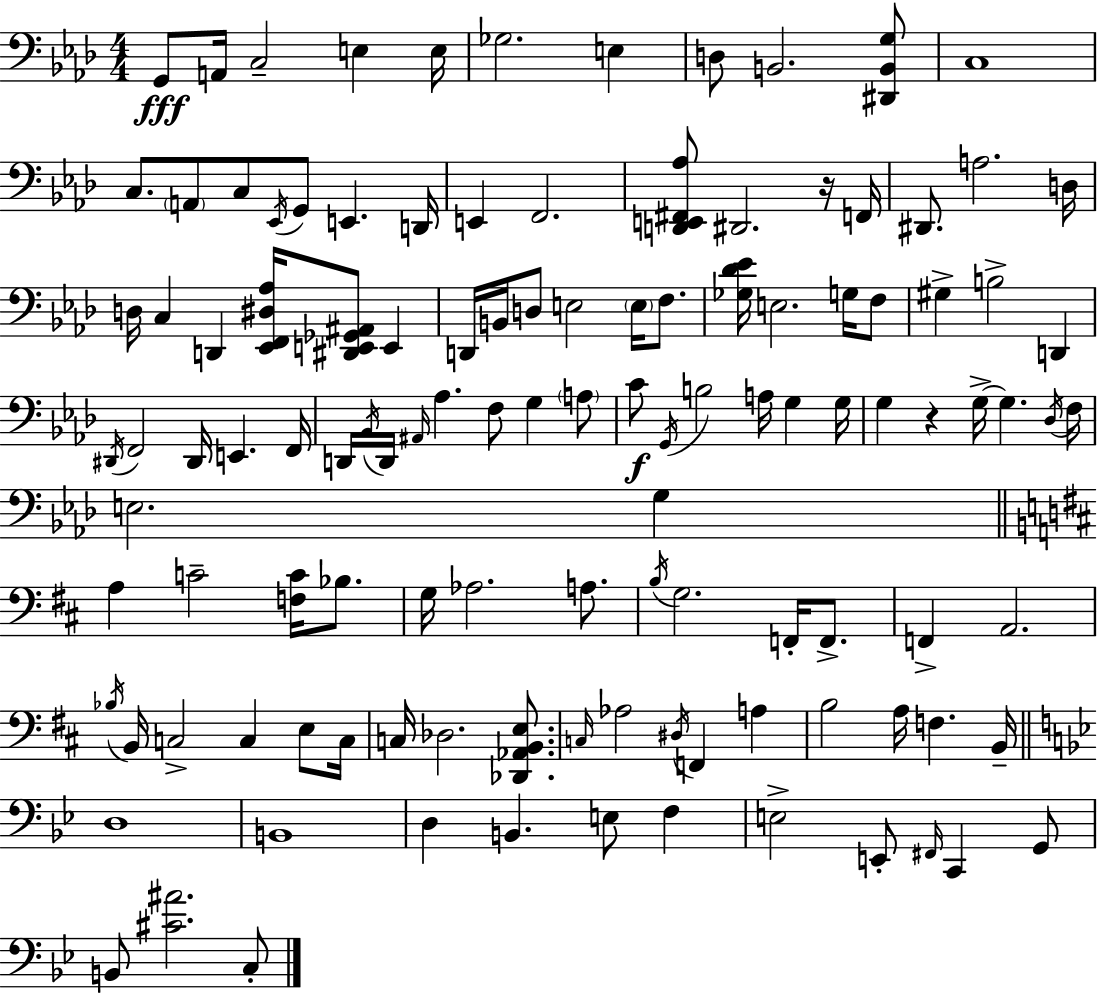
G2/e A2/s C3/h E3/q E3/s Gb3/h. E3/q D3/e B2/h. [D#2,B2,G3]/e C3/w C3/e. A2/e C3/e {Eb2/s} G2/e E2/q. D2/s E2/q F2/h. [D2,E2,F#2,Ab3]/e D#2/h. R/s F2/s D#2/e. A3/h. D3/s D3/s C3/q D2/q [Eb2,F2,D#3,Ab3]/s [D#2,E2,Gb2,A#2]/e E2/q D2/s B2/s D3/e E3/h E3/s F3/e. [Gb3,Db4,Eb4]/s E3/h. G3/s F3/e G#3/q B3/h D2/q {D#2/s} F2/h D#2/s E2/q. F2/s D2/s {Bb2/s} D2/s {A#2/s} Ab3/q. F3/e G3/q A3/e C4/e {G2/s} B3/h A3/s G3/q G3/s G3/q R/q G3/s G3/q. {Db3/s} F3/s E3/h. G3/q A3/q C4/h [F3,C4]/s Bb3/e. G3/s Ab3/h. A3/e. {B3/s} G3/h. F2/s F2/e. F2/q A2/h. {Bb3/s} B2/s C3/h C3/q E3/e C3/s C3/s Db3/h. [Db2,Ab2,B2,E3]/e. {C3/s} Ab3/h {D#3/s} F2/q A3/q B3/h A3/s F3/q. B2/s D3/w B2/w D3/q B2/q. E3/e F3/q E3/h E2/e {F#2/s} C2/q G2/e B2/e [C#4,A#4]/h. C3/e